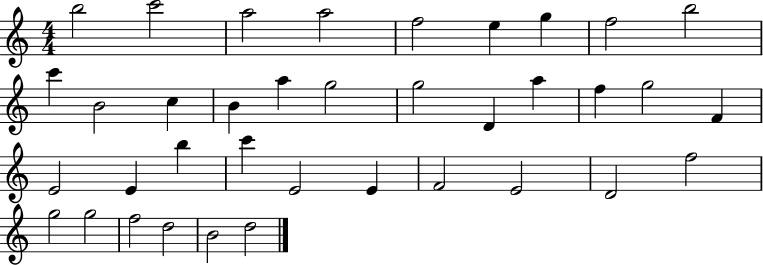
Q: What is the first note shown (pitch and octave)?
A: B5